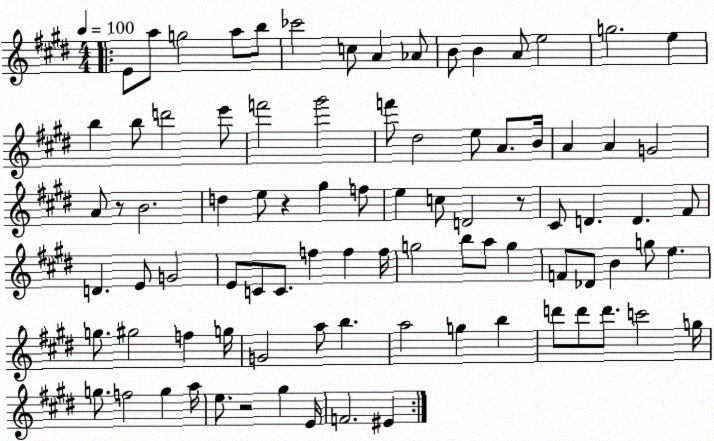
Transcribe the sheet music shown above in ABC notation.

X:1
T:
M:4/4
L:1/8
Q:1/4=100
K:E
|: E a =g4 a b | _c'4 =c A2 _A | B B2 A e4 | =g6 e2 |
b2 b =d'4 e' | =f'4 g'4 | =f' d4 e A3/2 B/2 | A2 A2 =G4 |
A z B6 | =d2 e z2 g2 =f | e2 =c =D4 z | C =D3 =D3 F |
=D3 E =G4 | E =C =C3/2 =f2 =f2 =f/2 | =g4 b a =g2 | =F _D B2 =g e3 |
=g3/2 ^g4 =f2 =g/2 | =G4 a b3 | a4 =g2 b2 | =d' =d' =d'3/2 =c'4 =g/2 |
=g3/2 =f4 =g2 a/2 | e3/2 z4 g2 E/2 | =F6 ^E2 :|